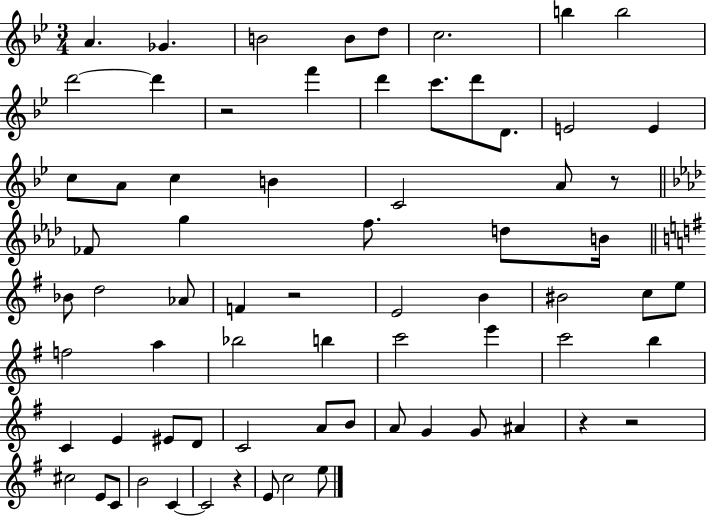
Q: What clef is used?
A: treble